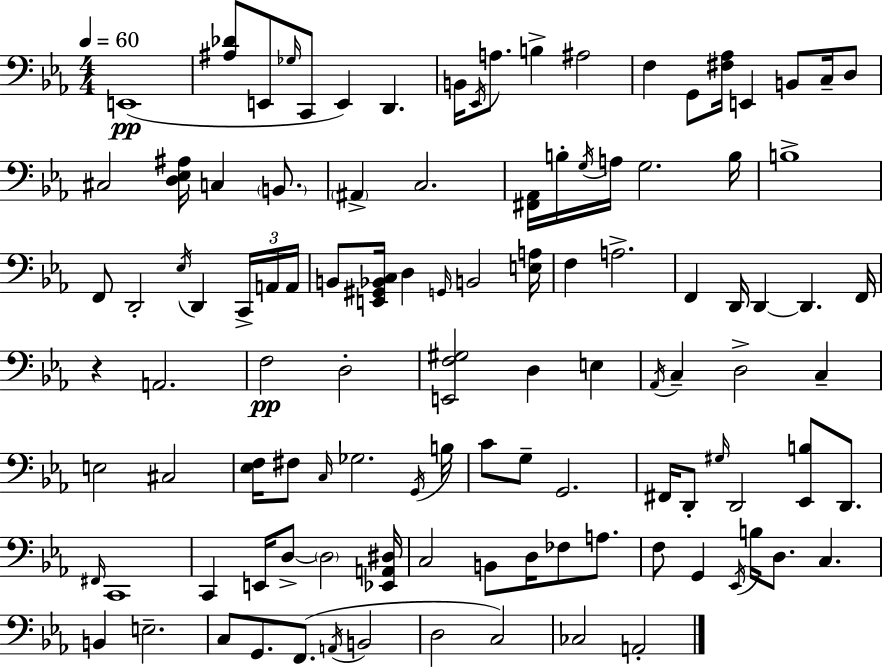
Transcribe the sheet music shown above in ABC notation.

X:1
T:
M:4/4
L:1/8
Q:1/4=60
K:Cm clef=bass
(!pp!=E,,8 | [^A,_D] =E,, {_G,/2} C,, =E,,2) =D,,3 | =B,,/2 {/E,,/2} =A,3/2 !accent!=B,2 ^A,4 | F,2 G,, [^F,A,]/2 =E,,2 =B,, !tenuto!C,/2 D, |
^C,4 [D,E,^A,]/2 =C,2 =B,,3/2 | !accent!^A,,2 C,6 | [^F,,A,,]/2 .=B,/2 {/G,/2} =A,/2 G,6 =B,/2 | !accent!=B,8 |
F,, .D,,4 {/E,/2} D,,2 (3!accent!C,,/2 =A,,/2 =A,,/2 | =B,, [=E,,^G,,_B,,C,]/2 D,2 {=G,,/2} =B,,4 [=E,=A,]/2 | F,2 !accent!=A,6 | F,,2 D,,/2 D,,2- D,,3 F,,/2 |
z2 =A,,6 | !pp!F,4 .D,4 | [=E,,F,^G,]4 D,2 =E,2 | {/A,,/2} !tenuto!C,2 !accent!D,4 !tenuto!C,2 |
=E,4 ^C,4 | [E,F,]/2 ^F, {C,/2} _G,6 {/=G,,/2} =B,/2 | C !tenuto!G, G,,6 | ^F,,/2 .D,, {^G,/2} D,,4 [E,,=B,] D,,3/2 |
{^F,,/2} C,,8 | C,,2 =E,,/2 !accent!D,- D,4 [_E,,=A,,^D,]/2 | C,4 =B,, D,/2 _F, =A,3/2 | F, G,,2 {/E,,/2} =B,/2 D,3/2 C,3 |
=B,,2 !tenuto!=E,6 | C, G,,3/2 (F,,3/2 {/=A,,/2} =B,,4 | D,4 C,4) | _C,4 .=A,,4 |]